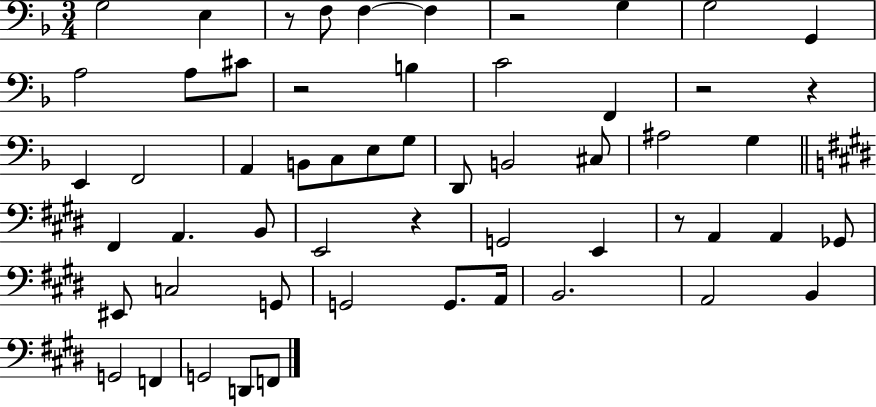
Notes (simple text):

G3/h E3/q R/e F3/e F3/q F3/q R/h G3/q G3/h G2/q A3/h A3/e C#4/e R/h B3/q C4/h F2/q R/h R/q E2/q F2/h A2/q B2/e C3/e E3/e G3/e D2/e B2/h C#3/e A#3/h G3/q F#2/q A2/q. B2/e E2/h R/q G2/h E2/q R/e A2/q A2/q Gb2/e E#2/e C3/h G2/e G2/h G2/e. A2/s B2/h. A2/h B2/q G2/h F2/q G2/h D2/e F2/e